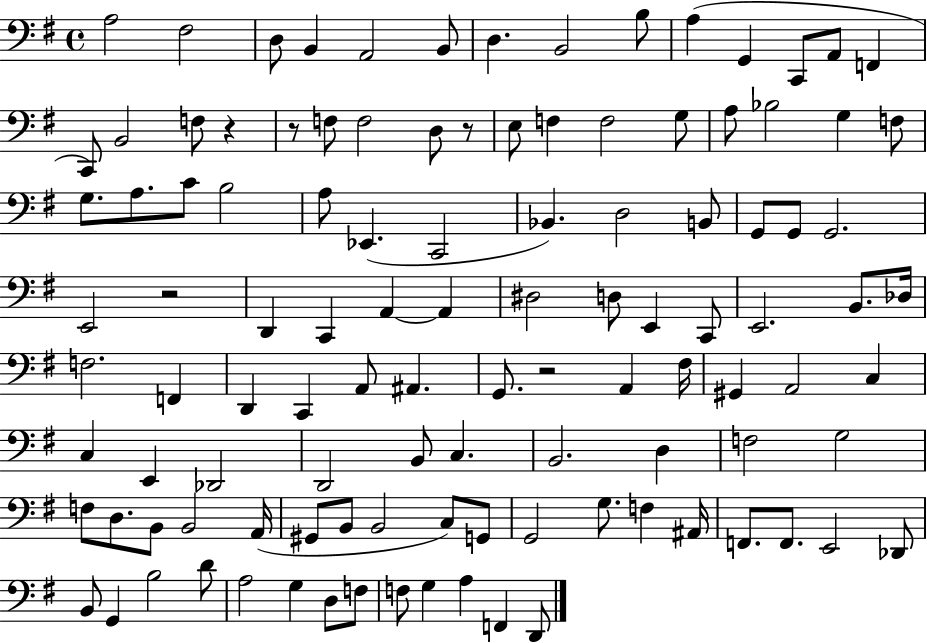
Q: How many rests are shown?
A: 5